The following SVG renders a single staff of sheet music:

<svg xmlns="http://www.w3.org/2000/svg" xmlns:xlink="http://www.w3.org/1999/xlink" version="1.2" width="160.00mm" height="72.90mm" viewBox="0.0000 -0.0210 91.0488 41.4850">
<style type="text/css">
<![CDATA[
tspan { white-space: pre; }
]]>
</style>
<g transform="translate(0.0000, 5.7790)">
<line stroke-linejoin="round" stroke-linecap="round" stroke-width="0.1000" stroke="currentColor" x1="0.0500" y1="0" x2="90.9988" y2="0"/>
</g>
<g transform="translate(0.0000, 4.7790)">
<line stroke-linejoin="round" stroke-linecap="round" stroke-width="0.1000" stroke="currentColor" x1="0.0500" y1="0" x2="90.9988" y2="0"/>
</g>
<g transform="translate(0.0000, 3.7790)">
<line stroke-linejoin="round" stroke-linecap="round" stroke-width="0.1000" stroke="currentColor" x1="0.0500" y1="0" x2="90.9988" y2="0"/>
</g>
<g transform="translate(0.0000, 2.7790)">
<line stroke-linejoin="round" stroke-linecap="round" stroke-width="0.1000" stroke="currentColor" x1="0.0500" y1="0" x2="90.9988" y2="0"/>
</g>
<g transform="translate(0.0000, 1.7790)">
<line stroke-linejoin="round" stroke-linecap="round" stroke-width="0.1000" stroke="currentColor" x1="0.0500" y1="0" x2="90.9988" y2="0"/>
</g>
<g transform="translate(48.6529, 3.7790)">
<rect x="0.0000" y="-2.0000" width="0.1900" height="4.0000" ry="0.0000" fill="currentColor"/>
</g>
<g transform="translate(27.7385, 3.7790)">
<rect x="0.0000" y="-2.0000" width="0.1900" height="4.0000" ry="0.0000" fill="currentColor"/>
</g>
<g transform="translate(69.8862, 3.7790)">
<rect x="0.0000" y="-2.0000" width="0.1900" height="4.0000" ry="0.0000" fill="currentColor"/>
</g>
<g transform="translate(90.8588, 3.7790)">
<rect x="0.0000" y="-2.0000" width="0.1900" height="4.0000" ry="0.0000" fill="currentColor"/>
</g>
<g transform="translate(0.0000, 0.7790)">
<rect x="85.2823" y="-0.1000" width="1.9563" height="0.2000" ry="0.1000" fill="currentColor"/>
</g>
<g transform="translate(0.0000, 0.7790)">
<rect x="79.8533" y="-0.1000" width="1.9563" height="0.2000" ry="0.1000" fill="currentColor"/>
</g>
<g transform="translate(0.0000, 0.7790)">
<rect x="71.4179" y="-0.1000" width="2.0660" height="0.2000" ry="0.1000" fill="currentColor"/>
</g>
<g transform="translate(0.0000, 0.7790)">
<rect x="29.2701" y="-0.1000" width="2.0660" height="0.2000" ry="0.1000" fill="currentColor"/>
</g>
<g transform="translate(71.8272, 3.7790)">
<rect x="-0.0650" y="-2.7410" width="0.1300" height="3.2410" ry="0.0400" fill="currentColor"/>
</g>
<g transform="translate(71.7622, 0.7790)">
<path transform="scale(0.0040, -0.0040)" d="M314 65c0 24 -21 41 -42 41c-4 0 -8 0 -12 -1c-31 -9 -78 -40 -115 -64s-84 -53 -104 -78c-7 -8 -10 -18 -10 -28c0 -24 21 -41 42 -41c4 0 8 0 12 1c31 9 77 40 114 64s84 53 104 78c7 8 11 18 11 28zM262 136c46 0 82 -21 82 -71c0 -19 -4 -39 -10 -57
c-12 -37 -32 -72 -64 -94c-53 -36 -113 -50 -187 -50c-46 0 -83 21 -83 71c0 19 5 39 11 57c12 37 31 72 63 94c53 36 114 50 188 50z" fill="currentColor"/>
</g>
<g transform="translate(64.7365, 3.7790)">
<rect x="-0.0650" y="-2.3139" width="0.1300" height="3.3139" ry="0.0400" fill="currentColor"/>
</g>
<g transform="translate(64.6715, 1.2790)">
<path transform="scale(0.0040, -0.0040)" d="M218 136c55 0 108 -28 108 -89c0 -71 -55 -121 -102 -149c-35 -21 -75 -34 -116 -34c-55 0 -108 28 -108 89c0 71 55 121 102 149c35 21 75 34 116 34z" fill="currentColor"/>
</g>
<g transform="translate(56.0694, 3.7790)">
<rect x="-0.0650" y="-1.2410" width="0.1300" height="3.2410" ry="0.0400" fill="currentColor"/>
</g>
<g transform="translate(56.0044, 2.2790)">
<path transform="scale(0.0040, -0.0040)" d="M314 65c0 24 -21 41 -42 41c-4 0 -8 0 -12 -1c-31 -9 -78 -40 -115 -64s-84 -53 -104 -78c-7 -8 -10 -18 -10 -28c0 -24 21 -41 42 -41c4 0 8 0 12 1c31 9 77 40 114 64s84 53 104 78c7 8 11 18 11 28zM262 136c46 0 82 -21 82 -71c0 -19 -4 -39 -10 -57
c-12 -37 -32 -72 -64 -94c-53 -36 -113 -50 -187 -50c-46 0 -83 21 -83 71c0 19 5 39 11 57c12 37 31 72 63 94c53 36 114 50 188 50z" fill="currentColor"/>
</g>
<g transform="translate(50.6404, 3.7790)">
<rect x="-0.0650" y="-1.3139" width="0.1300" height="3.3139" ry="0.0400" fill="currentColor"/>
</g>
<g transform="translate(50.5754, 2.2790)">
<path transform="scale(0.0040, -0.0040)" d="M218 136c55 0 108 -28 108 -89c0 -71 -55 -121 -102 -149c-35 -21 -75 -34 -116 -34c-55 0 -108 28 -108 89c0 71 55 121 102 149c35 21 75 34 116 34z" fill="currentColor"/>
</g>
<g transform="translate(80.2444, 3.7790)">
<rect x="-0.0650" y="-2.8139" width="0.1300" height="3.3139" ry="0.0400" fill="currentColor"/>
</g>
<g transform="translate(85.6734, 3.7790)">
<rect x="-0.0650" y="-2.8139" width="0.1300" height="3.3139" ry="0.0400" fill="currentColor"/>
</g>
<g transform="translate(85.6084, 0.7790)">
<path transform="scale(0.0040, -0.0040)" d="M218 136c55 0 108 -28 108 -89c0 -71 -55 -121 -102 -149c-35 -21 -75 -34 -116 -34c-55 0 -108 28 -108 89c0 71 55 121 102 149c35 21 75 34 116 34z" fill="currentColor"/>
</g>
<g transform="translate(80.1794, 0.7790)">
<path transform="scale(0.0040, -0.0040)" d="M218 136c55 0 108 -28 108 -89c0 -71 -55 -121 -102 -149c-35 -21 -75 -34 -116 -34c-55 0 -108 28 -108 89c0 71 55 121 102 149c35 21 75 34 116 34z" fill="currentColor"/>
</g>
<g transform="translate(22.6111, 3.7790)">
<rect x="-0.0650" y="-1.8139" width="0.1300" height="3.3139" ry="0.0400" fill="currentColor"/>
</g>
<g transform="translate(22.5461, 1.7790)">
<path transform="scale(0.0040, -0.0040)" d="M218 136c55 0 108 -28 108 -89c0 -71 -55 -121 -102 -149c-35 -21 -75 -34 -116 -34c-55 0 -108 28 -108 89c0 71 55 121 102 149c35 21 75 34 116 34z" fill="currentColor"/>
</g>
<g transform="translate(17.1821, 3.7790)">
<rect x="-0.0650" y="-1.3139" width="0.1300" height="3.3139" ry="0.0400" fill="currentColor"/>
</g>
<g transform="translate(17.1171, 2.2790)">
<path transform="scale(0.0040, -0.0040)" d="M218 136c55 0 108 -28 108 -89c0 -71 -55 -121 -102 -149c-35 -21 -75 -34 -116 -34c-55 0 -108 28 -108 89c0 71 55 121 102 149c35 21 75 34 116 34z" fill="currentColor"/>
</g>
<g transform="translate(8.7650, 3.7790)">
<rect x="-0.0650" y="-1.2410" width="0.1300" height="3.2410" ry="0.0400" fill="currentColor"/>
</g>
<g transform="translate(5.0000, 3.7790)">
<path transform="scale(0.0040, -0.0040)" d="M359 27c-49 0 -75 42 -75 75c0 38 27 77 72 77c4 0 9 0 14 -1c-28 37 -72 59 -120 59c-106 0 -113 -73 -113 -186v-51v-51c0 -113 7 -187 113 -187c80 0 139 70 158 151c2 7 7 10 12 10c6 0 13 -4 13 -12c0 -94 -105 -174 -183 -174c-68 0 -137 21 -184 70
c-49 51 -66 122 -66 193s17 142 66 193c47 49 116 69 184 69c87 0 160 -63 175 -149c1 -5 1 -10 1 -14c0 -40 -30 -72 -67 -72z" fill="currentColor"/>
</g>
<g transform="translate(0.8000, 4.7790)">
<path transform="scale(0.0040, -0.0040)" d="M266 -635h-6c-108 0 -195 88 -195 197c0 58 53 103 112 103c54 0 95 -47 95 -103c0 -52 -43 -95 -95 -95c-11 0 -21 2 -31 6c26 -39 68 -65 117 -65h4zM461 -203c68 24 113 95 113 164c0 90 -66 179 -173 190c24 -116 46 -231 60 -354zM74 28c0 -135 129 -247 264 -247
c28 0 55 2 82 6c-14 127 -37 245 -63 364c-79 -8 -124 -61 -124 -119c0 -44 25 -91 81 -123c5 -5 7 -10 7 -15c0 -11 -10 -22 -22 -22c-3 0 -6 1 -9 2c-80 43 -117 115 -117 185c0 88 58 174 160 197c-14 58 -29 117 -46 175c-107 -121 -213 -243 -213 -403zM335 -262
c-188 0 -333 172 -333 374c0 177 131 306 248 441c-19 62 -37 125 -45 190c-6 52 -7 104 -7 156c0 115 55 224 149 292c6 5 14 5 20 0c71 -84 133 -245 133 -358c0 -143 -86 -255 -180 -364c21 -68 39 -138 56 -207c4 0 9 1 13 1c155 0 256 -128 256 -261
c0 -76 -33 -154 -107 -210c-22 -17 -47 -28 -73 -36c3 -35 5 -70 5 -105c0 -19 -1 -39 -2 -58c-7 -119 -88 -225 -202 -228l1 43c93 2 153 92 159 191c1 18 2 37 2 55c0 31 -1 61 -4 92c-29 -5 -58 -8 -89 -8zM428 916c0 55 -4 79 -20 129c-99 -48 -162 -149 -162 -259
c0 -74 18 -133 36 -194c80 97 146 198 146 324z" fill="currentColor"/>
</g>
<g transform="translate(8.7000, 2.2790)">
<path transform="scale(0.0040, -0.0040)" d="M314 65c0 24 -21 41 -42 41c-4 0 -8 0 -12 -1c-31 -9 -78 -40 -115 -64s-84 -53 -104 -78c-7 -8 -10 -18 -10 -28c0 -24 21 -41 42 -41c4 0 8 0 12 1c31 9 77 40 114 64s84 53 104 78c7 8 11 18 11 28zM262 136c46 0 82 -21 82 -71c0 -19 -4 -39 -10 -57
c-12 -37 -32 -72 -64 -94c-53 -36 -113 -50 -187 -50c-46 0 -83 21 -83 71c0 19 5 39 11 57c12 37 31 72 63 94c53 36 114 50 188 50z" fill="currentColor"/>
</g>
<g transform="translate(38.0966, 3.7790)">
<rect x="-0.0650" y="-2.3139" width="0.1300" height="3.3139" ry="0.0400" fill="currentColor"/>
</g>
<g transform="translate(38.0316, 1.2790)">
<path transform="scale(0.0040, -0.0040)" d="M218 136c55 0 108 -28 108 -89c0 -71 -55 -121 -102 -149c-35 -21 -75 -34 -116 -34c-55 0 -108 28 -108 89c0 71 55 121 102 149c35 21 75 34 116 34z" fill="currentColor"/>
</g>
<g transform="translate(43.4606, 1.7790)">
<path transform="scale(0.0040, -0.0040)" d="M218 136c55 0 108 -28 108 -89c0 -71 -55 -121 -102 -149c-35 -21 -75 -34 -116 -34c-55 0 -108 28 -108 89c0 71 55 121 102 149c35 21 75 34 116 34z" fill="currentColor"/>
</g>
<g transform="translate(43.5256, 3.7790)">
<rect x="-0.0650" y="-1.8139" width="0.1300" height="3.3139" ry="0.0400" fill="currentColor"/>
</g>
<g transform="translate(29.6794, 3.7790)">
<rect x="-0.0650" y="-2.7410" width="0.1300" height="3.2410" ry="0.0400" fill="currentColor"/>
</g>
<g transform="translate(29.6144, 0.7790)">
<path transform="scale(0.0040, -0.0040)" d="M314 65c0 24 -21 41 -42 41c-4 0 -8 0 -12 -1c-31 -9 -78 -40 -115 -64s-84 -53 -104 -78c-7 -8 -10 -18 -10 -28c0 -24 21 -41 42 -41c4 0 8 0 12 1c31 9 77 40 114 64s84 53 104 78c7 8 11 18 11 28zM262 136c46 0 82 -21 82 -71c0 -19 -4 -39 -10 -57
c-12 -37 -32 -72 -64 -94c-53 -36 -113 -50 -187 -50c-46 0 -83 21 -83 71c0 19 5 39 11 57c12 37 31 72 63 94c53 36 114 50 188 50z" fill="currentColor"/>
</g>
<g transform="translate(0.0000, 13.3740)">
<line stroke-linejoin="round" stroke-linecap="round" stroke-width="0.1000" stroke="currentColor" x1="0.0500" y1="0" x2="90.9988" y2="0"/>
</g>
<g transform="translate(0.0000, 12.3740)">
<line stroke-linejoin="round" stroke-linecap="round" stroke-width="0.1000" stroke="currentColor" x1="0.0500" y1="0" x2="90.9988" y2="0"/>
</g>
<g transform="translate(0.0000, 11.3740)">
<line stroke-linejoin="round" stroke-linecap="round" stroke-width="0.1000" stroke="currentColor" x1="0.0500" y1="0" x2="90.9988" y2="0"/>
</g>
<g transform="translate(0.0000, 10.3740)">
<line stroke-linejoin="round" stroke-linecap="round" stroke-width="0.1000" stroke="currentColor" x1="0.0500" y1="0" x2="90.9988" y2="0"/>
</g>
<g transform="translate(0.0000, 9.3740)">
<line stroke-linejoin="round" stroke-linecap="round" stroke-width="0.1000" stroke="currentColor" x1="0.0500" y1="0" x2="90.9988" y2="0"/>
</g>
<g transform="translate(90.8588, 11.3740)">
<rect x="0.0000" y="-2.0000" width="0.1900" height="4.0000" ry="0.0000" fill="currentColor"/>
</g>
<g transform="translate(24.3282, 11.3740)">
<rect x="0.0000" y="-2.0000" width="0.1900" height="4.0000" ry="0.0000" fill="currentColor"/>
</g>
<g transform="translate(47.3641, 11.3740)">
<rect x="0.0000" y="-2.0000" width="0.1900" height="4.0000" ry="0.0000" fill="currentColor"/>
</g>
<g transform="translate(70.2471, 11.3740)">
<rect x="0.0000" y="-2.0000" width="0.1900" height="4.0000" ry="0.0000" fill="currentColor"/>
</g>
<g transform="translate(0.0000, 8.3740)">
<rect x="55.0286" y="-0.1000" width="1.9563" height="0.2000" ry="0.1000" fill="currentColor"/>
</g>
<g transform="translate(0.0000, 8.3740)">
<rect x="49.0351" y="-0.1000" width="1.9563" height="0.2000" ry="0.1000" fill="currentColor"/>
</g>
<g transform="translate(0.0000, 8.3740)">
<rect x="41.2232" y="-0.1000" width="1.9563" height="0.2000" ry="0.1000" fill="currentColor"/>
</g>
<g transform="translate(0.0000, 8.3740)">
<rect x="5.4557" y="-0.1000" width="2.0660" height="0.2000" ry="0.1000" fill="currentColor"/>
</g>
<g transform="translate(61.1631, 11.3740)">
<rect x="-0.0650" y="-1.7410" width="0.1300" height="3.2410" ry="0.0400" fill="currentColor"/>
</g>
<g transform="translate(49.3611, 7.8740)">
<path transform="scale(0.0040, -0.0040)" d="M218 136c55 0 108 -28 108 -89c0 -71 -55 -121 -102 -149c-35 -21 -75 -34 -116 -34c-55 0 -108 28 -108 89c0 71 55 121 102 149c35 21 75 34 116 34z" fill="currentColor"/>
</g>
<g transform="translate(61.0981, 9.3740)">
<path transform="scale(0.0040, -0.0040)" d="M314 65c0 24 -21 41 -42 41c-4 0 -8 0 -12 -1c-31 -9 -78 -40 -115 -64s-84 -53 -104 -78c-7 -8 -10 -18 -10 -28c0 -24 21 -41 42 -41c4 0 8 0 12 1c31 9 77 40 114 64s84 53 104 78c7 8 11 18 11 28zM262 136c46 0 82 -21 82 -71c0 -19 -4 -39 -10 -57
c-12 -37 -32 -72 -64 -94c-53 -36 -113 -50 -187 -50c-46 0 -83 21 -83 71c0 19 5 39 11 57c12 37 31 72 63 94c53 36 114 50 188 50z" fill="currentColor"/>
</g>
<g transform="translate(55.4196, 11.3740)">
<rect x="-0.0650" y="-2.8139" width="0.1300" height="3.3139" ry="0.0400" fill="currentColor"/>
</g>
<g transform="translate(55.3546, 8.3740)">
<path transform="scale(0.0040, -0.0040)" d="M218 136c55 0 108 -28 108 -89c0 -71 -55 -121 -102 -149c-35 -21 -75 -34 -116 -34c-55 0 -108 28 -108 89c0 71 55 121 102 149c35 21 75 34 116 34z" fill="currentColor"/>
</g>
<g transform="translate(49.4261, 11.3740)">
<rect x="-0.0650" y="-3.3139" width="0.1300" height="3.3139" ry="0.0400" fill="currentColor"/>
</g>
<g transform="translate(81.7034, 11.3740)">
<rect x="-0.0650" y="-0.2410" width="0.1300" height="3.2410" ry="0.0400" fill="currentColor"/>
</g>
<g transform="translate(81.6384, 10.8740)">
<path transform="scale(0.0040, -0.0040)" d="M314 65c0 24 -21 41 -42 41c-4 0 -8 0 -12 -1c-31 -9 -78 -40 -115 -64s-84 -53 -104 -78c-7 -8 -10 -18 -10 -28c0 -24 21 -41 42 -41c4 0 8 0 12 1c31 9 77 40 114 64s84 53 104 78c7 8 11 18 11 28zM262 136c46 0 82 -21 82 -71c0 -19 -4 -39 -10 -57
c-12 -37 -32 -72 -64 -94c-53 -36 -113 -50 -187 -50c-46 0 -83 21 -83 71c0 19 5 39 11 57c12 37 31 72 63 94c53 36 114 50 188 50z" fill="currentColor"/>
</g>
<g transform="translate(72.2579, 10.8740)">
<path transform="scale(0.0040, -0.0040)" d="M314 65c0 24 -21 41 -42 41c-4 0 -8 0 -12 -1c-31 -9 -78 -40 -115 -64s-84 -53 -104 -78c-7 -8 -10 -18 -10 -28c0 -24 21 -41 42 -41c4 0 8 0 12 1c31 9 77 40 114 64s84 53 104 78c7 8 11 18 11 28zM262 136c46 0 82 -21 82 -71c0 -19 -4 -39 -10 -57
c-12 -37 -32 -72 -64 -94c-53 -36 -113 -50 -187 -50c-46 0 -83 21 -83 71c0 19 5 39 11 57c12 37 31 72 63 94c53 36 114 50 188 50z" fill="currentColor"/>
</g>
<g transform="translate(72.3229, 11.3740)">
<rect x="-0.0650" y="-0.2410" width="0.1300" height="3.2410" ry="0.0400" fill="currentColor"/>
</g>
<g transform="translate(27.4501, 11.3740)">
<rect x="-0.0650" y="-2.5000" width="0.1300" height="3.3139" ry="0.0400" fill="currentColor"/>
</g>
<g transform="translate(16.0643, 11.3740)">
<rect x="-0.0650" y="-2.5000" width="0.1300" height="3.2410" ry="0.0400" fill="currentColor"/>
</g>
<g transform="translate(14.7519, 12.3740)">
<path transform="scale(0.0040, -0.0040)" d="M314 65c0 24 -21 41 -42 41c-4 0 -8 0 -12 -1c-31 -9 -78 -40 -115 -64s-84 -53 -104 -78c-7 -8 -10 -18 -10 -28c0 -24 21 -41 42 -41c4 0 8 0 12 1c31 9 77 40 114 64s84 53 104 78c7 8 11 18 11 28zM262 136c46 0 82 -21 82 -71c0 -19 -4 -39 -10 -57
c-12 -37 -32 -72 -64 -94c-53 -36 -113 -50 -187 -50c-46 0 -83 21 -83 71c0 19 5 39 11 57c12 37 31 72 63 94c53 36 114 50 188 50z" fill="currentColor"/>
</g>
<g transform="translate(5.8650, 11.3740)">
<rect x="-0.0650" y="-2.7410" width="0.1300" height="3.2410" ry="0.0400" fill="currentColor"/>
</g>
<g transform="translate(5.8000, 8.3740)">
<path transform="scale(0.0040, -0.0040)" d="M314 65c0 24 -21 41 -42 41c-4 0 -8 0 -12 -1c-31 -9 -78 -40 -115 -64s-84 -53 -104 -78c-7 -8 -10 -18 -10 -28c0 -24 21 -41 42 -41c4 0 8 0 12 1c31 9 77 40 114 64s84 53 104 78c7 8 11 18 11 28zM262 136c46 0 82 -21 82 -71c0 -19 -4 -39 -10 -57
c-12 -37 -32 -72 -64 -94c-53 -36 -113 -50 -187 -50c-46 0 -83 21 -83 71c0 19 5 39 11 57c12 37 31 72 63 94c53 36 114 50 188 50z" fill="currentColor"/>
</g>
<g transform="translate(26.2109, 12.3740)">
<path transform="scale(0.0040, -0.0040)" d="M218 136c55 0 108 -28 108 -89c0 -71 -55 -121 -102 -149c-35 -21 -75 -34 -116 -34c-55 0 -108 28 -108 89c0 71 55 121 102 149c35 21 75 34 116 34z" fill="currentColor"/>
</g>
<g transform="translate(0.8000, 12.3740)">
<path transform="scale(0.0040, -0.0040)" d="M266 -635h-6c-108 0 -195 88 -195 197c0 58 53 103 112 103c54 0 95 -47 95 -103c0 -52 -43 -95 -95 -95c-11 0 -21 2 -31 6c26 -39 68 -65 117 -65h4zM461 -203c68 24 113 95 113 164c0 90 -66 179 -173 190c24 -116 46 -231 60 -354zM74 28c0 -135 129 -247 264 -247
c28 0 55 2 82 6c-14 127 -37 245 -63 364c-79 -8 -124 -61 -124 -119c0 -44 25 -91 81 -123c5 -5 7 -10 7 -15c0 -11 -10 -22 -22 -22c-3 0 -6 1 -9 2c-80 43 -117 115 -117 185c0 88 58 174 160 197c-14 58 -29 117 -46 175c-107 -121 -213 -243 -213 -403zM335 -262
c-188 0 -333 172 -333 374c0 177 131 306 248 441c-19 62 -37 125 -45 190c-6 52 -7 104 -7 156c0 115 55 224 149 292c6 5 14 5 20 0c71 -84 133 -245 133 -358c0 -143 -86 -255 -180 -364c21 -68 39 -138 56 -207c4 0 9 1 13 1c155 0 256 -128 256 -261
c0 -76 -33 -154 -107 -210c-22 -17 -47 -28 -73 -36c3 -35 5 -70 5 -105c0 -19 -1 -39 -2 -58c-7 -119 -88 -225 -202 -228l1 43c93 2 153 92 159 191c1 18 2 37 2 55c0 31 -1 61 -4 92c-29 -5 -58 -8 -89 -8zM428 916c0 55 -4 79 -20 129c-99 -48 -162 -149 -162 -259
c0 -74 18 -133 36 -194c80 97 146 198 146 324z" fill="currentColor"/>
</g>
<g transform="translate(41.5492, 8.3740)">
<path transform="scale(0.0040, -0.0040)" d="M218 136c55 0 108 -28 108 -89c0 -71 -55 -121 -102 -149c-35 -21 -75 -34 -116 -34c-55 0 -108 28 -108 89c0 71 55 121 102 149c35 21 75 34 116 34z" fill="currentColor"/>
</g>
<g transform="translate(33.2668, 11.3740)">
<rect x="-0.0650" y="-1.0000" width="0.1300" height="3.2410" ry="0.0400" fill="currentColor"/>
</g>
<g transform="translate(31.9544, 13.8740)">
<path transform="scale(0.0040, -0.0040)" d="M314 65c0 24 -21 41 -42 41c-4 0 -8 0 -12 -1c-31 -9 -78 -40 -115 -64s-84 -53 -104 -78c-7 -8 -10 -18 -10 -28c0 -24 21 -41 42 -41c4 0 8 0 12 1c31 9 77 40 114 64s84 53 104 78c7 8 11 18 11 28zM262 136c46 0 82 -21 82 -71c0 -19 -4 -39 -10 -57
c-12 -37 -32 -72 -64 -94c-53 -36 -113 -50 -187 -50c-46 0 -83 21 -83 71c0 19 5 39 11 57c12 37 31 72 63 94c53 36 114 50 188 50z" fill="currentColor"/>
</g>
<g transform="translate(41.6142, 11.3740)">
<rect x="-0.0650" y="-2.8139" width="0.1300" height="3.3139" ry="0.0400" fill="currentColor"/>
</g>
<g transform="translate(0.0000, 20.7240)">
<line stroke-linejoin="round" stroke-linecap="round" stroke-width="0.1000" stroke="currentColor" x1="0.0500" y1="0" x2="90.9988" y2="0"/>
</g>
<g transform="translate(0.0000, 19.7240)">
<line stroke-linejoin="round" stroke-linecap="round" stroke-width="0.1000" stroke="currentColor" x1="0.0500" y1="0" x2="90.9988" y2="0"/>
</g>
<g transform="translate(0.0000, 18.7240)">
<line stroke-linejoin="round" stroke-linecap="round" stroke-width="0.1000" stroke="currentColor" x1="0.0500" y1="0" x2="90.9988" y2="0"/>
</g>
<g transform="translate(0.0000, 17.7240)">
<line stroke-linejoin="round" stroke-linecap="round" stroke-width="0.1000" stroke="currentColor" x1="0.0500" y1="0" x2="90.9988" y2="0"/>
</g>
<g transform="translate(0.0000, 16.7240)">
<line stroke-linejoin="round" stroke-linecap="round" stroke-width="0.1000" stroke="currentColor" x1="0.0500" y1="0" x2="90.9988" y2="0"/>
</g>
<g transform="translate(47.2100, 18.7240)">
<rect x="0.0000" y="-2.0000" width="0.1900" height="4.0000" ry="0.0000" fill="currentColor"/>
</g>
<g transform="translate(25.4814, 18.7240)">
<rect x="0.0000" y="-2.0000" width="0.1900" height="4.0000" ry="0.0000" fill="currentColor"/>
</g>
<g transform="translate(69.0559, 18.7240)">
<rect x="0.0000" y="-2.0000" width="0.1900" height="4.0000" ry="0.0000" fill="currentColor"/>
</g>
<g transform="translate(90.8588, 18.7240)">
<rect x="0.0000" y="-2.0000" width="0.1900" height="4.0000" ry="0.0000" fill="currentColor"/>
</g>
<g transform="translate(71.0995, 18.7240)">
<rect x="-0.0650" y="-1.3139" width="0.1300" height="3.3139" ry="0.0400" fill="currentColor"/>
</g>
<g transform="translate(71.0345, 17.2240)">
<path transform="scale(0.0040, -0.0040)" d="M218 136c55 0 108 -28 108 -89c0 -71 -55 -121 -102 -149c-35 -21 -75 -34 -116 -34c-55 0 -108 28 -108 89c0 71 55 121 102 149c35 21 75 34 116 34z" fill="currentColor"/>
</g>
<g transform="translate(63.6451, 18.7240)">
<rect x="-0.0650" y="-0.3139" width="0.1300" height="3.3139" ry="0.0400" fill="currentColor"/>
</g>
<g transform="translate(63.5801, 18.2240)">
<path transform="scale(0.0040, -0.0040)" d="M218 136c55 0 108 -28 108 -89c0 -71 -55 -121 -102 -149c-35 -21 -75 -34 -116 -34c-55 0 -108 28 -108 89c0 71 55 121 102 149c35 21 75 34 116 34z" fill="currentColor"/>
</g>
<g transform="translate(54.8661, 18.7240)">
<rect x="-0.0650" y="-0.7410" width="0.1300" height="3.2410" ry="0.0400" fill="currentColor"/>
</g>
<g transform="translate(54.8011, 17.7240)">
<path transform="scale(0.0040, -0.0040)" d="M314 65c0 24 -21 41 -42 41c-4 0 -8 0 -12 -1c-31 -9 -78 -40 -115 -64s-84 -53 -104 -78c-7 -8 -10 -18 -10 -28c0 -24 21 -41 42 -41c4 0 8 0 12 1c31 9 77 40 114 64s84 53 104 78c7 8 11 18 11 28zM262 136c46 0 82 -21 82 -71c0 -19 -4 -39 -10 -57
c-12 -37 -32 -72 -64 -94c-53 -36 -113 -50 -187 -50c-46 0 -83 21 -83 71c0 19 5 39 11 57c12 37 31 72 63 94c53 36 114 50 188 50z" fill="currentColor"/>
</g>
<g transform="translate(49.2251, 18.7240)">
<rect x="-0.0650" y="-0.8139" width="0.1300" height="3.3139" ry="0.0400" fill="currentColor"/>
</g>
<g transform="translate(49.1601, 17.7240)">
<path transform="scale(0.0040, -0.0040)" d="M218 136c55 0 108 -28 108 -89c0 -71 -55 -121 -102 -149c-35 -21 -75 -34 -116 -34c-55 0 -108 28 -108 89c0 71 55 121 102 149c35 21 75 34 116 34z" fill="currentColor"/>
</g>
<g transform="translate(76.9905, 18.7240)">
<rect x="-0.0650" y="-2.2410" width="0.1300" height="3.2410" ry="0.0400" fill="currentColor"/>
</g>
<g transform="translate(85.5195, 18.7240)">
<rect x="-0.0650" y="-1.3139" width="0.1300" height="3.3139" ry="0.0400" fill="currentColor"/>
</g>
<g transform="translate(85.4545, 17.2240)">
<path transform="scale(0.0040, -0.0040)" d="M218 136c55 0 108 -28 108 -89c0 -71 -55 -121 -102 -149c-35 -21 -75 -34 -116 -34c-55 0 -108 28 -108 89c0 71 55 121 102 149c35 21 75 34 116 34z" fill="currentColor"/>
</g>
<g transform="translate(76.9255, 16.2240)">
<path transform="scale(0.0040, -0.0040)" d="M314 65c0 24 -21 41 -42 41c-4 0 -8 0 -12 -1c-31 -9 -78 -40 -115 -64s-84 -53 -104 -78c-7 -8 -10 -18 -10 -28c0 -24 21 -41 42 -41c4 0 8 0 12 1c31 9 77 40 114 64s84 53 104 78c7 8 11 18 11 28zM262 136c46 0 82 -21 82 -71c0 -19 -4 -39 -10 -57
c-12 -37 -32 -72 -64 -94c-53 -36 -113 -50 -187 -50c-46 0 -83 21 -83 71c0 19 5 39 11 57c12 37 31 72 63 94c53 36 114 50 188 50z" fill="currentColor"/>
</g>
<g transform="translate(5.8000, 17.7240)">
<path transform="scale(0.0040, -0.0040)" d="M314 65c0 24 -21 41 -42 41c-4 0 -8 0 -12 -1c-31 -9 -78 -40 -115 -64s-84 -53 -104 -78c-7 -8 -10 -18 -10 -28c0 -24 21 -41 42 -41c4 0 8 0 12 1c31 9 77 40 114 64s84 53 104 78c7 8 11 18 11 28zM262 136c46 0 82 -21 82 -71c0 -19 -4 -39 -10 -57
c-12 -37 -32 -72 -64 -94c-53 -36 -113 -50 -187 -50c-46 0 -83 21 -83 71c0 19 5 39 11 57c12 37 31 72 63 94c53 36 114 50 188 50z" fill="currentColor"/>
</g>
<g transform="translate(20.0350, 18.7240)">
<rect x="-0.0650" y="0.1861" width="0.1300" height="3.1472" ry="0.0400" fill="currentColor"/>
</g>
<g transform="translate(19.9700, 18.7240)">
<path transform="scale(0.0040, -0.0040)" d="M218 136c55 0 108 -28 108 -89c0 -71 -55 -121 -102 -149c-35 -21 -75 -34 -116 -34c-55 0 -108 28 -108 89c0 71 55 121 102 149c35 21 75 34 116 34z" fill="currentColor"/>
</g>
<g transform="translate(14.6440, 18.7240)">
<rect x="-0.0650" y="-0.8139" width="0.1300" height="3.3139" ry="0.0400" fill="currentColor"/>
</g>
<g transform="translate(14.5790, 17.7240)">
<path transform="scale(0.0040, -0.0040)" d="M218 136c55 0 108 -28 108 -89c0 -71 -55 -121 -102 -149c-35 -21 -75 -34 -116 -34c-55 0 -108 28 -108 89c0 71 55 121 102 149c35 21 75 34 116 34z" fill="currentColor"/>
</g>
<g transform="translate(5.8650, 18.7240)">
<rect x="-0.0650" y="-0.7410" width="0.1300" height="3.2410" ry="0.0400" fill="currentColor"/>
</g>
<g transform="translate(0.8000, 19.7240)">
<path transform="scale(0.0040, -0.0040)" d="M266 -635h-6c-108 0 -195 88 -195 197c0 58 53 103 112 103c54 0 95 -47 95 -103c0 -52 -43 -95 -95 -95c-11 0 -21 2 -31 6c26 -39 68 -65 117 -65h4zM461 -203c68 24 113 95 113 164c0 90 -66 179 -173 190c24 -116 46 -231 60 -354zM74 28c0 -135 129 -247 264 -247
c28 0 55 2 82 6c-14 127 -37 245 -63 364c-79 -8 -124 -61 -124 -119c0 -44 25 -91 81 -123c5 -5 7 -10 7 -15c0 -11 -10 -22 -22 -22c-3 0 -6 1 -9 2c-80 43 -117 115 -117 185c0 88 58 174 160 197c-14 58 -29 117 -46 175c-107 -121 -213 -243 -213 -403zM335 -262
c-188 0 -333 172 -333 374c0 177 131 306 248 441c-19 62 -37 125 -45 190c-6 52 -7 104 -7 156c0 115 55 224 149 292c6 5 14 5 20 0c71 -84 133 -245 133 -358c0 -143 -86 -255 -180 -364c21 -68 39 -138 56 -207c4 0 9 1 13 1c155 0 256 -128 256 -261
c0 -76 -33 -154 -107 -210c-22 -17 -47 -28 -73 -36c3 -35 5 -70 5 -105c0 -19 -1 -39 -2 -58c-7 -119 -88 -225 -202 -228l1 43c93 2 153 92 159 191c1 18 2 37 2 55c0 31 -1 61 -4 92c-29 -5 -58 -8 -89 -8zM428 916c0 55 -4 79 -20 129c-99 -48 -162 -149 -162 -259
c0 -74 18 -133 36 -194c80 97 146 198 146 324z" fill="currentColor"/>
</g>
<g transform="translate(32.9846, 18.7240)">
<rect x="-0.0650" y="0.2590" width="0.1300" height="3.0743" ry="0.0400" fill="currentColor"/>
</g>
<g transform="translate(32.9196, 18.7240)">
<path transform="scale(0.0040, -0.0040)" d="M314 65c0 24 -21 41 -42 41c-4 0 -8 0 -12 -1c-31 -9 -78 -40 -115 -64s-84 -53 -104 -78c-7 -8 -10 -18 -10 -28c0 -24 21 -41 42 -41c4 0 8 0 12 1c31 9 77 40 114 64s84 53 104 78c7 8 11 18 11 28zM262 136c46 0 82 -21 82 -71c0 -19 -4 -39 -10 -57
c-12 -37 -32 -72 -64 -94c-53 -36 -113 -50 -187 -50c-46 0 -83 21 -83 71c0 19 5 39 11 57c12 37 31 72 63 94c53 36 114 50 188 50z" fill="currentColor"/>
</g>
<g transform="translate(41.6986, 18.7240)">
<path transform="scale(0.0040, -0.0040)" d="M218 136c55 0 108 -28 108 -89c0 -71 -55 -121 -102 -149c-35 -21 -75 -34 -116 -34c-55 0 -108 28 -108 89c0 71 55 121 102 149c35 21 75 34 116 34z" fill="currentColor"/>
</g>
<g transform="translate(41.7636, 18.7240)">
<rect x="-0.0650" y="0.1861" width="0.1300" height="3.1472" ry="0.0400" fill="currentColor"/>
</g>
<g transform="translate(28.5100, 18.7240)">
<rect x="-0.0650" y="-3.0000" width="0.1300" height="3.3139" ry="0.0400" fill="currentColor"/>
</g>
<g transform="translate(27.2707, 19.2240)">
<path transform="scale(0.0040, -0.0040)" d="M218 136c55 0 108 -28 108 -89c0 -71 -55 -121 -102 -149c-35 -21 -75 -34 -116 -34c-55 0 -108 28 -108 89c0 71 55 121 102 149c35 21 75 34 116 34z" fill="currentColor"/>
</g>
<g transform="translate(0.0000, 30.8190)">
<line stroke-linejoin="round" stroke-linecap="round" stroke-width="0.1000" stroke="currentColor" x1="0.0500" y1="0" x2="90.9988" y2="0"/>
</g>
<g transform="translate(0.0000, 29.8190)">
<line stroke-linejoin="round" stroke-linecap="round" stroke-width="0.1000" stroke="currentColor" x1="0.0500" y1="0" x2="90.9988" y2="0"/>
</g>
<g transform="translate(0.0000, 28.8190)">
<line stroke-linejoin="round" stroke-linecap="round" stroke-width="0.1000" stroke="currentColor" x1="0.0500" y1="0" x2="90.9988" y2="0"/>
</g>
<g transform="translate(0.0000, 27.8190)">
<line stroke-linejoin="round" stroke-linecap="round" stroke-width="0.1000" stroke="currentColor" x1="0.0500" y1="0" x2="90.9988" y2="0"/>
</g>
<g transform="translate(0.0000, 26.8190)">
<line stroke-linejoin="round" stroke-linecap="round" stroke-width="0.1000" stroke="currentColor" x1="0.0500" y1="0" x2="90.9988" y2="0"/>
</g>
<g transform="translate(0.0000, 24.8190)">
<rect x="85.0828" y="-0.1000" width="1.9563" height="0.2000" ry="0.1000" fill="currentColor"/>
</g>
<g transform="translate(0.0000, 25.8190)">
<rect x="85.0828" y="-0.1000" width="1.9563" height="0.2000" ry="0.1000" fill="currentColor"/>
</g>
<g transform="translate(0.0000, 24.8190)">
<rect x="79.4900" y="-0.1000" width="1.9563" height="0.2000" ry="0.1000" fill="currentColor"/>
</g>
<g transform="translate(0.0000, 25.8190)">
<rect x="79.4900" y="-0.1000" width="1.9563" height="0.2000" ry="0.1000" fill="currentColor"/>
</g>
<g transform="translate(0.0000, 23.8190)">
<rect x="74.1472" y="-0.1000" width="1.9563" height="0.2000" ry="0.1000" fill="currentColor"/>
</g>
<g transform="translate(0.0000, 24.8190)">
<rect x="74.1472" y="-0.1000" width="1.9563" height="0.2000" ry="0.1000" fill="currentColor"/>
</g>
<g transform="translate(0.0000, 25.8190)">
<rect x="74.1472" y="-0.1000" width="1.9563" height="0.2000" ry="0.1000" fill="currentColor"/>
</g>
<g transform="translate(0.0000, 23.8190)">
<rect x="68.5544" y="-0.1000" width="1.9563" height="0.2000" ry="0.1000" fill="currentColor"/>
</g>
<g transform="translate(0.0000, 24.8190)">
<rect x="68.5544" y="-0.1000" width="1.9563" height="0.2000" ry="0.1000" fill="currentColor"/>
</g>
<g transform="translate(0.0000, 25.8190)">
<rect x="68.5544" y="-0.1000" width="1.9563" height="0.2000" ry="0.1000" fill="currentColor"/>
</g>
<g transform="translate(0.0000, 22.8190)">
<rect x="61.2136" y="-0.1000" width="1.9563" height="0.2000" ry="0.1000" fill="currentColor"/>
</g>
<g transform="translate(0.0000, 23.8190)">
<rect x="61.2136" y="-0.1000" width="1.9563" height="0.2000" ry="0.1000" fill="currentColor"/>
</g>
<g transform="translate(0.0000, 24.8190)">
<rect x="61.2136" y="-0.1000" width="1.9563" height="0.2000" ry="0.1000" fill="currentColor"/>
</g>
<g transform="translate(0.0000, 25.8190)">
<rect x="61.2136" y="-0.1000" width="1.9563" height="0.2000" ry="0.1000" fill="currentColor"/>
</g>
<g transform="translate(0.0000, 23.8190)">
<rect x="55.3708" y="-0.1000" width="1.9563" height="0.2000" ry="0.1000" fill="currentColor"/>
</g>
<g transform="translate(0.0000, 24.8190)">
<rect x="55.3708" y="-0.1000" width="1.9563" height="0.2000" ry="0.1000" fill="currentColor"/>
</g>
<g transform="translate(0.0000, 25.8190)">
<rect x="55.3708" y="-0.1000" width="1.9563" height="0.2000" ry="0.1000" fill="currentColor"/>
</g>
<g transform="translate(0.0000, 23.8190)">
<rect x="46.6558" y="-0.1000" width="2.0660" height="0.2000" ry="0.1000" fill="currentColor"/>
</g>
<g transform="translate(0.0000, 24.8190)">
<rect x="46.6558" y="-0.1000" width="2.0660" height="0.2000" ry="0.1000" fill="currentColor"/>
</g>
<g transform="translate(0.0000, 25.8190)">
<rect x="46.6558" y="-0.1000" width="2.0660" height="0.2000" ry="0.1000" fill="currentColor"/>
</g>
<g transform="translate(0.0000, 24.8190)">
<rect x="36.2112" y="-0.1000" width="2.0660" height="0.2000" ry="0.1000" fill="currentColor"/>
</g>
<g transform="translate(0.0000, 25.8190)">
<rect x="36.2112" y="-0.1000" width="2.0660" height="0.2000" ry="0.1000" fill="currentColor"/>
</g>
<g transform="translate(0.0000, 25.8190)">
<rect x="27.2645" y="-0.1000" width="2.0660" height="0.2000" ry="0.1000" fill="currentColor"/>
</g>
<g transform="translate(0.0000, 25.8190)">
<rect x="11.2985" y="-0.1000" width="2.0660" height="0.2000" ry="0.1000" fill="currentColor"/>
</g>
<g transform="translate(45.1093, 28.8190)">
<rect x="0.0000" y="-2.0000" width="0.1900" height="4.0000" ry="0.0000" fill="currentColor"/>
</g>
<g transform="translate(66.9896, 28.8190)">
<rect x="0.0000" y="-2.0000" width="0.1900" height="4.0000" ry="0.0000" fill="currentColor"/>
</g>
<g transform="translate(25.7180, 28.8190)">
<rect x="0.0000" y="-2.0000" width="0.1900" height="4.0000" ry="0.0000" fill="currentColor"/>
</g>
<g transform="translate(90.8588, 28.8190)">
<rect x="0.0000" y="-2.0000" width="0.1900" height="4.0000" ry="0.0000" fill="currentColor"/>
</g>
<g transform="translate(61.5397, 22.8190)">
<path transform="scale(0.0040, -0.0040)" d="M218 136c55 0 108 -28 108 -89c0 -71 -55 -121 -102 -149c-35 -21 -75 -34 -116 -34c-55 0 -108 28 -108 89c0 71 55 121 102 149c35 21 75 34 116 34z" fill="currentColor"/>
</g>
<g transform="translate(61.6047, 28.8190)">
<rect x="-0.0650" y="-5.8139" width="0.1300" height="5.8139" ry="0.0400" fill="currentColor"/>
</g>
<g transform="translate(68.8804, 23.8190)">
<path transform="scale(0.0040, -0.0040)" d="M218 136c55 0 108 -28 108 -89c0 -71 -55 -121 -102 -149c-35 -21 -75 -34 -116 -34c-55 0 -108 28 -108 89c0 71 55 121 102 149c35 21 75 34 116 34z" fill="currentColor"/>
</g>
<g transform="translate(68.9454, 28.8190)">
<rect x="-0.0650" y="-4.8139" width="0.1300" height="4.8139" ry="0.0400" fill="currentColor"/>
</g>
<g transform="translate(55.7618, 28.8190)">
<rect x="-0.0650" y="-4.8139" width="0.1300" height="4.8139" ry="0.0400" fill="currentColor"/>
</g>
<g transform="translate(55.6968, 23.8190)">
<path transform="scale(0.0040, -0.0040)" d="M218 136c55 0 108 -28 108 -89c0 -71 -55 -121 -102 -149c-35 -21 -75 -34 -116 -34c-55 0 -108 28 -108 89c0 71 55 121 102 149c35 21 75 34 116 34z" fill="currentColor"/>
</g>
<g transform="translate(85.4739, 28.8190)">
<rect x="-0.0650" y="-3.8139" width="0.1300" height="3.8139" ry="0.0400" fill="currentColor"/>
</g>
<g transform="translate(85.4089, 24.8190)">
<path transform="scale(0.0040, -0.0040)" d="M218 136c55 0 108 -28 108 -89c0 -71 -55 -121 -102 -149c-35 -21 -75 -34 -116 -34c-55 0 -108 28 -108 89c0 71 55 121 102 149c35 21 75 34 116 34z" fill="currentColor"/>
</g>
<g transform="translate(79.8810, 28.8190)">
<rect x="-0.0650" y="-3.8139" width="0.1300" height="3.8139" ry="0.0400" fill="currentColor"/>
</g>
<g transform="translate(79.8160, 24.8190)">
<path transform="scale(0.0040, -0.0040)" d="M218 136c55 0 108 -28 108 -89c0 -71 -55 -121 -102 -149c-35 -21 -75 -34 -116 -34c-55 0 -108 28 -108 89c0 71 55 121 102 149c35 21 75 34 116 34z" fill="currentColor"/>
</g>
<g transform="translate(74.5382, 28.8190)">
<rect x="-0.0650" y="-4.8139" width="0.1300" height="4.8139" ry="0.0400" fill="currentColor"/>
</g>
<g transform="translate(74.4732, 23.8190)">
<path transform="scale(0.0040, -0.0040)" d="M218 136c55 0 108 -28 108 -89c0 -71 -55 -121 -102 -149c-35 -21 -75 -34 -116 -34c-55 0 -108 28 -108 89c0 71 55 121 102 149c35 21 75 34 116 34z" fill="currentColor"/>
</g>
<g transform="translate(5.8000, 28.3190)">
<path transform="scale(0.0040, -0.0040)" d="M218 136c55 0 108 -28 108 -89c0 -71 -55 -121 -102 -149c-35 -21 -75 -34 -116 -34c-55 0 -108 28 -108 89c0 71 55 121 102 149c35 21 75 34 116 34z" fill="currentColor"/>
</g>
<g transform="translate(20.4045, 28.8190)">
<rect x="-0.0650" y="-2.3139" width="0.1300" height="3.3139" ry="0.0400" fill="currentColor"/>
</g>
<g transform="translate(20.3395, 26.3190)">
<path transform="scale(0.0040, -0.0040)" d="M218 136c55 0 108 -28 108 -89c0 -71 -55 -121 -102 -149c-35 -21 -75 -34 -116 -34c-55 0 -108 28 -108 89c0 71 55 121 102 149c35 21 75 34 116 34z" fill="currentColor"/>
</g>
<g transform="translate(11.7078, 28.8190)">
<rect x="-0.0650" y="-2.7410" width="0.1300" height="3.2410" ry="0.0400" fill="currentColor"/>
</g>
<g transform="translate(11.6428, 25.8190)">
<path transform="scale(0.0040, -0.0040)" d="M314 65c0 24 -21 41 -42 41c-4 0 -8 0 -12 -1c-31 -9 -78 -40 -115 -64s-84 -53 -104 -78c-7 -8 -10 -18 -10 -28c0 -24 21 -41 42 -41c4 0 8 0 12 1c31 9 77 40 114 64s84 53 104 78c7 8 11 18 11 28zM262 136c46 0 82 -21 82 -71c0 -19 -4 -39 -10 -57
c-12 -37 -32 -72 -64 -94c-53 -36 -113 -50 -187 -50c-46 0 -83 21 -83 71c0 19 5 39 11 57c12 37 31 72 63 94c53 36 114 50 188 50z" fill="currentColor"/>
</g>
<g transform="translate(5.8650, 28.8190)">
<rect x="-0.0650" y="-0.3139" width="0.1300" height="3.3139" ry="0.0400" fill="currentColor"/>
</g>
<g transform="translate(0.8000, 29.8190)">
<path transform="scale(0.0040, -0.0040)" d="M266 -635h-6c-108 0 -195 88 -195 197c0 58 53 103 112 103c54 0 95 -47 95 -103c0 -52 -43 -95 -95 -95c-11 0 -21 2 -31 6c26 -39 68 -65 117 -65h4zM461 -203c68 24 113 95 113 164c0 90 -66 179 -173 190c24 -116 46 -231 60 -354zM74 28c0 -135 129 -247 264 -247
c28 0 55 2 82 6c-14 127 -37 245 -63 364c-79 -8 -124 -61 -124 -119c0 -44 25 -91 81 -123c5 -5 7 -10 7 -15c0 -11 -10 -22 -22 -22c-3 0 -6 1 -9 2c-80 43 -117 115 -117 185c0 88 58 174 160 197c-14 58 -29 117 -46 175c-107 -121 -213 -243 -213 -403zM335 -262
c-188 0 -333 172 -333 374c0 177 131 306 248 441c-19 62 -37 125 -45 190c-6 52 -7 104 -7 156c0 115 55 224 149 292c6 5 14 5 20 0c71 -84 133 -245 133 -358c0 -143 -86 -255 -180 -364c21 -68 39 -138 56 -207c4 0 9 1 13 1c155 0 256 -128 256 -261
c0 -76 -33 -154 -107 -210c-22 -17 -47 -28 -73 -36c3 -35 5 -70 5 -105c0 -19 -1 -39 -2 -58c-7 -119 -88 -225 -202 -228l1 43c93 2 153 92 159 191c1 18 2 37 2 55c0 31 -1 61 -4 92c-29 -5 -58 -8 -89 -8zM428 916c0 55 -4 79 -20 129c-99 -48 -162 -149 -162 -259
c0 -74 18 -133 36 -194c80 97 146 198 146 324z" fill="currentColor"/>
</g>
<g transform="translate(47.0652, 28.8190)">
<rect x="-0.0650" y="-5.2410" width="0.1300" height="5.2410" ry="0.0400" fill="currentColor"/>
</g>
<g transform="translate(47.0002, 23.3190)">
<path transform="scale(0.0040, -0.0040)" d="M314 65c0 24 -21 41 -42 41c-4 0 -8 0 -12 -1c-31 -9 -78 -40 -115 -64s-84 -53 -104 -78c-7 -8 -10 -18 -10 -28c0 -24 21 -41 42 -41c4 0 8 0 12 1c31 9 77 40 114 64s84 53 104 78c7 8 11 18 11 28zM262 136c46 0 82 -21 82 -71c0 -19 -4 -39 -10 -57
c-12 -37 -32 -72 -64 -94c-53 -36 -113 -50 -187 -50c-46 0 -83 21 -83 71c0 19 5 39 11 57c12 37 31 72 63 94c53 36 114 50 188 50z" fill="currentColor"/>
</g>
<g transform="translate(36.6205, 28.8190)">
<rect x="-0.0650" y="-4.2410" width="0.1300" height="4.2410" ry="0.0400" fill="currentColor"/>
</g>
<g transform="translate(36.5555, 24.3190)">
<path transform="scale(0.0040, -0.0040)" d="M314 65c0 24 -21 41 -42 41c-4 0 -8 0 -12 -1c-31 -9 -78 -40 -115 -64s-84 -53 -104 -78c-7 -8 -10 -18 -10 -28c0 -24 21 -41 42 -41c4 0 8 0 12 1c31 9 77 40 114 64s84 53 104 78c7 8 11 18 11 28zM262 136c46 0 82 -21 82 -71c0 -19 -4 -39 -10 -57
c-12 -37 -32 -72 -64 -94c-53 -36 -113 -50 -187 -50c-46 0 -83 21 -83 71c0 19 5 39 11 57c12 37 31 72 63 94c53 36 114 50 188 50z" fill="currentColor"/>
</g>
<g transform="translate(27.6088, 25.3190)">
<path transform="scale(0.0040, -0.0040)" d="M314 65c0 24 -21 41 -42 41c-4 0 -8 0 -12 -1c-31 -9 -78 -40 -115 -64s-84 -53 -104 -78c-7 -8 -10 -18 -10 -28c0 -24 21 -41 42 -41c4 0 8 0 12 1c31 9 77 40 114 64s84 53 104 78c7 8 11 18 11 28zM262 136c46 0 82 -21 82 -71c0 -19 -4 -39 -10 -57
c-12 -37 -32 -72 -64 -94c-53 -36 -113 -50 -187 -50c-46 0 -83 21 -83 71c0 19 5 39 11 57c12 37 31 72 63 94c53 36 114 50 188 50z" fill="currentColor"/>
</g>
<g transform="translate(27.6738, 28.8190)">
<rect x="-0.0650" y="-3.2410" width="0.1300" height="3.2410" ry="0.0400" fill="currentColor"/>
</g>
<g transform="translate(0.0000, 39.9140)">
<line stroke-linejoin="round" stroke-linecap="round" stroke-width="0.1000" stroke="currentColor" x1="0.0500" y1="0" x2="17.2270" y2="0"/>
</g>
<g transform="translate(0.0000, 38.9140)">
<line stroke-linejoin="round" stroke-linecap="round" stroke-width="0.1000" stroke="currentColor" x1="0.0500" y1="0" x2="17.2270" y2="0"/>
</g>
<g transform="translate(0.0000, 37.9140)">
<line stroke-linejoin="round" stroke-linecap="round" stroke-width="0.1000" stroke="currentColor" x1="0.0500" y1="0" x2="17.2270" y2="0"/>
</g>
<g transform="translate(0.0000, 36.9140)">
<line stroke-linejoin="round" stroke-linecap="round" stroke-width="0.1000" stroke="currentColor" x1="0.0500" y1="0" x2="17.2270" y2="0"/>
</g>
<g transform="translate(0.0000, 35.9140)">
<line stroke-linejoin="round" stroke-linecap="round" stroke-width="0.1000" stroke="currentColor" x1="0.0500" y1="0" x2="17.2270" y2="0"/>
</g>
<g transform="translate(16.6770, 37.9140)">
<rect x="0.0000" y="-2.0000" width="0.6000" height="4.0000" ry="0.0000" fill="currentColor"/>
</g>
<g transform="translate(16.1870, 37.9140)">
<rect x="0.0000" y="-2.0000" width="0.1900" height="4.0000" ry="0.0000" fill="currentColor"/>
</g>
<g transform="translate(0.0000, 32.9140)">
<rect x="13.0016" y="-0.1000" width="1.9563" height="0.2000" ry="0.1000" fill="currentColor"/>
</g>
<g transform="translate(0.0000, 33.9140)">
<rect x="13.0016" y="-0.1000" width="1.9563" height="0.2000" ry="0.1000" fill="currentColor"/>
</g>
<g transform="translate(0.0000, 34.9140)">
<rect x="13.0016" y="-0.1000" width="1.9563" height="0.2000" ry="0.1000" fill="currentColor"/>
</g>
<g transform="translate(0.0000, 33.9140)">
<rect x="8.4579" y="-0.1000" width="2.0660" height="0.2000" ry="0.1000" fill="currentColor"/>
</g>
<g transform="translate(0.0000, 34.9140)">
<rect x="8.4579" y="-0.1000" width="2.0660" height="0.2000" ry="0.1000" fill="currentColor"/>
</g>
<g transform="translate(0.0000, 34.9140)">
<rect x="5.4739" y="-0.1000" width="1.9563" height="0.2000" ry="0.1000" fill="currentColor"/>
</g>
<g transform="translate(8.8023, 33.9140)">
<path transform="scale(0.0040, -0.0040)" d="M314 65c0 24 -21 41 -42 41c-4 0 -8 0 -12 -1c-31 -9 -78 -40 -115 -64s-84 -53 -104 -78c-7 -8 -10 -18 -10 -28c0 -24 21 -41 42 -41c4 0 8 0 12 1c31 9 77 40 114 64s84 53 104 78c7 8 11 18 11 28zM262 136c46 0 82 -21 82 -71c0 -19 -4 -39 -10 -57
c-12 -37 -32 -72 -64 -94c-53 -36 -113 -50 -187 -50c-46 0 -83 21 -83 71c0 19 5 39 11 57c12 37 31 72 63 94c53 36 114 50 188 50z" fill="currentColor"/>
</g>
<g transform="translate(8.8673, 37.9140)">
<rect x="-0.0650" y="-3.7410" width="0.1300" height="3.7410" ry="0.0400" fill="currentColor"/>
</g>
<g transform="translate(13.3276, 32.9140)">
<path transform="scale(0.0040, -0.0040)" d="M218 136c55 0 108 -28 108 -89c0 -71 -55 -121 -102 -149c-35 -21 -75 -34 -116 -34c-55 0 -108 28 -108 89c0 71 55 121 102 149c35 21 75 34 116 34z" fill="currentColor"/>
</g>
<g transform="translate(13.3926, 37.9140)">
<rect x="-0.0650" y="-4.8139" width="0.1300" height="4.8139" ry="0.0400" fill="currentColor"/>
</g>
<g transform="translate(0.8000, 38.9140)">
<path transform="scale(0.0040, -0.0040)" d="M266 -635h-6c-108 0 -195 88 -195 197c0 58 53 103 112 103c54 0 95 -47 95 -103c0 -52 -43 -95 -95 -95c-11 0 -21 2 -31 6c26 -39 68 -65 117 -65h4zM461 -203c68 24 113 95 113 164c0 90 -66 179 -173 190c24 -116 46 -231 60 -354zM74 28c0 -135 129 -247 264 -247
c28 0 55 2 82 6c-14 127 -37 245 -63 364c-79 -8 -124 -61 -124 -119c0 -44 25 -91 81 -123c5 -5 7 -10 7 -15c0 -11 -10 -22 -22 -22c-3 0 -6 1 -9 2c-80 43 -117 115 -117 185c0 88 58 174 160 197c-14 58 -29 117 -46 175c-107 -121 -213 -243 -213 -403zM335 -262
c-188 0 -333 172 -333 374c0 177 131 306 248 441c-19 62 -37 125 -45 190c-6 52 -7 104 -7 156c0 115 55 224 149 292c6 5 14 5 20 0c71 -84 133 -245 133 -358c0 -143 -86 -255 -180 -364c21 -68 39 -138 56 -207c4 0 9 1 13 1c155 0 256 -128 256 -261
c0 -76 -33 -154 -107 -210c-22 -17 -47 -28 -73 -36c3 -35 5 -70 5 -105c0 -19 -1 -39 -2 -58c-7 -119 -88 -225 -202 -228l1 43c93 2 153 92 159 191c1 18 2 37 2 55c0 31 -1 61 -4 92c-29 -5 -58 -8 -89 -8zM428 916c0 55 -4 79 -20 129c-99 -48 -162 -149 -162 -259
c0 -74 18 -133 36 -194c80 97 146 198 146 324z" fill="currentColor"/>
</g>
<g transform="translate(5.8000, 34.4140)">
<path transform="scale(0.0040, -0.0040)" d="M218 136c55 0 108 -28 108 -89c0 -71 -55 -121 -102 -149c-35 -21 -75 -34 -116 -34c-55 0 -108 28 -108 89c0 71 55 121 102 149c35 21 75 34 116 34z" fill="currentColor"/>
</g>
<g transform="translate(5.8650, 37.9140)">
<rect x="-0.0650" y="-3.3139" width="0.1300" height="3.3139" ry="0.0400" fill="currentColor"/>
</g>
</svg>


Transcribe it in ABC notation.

X:1
T:
M:C
L:1/8
K:C
e4 e2 f2 | a4 g2 f2 | e2 e4 g2 | a4 a2 a2 |
a4 G4 | G2 D4 a2 | b2 a2 f4 | c4 c4 |
d4 d2 B2 | A2 B4 B2 | d2 d4 c2 | e2 g4 e2 |
c2 a4 g2 | b4 d'4 | f'4 e'2 g'2 | e'2 e'2 c'2 c'2 |
b2 c'4 e'2 |]